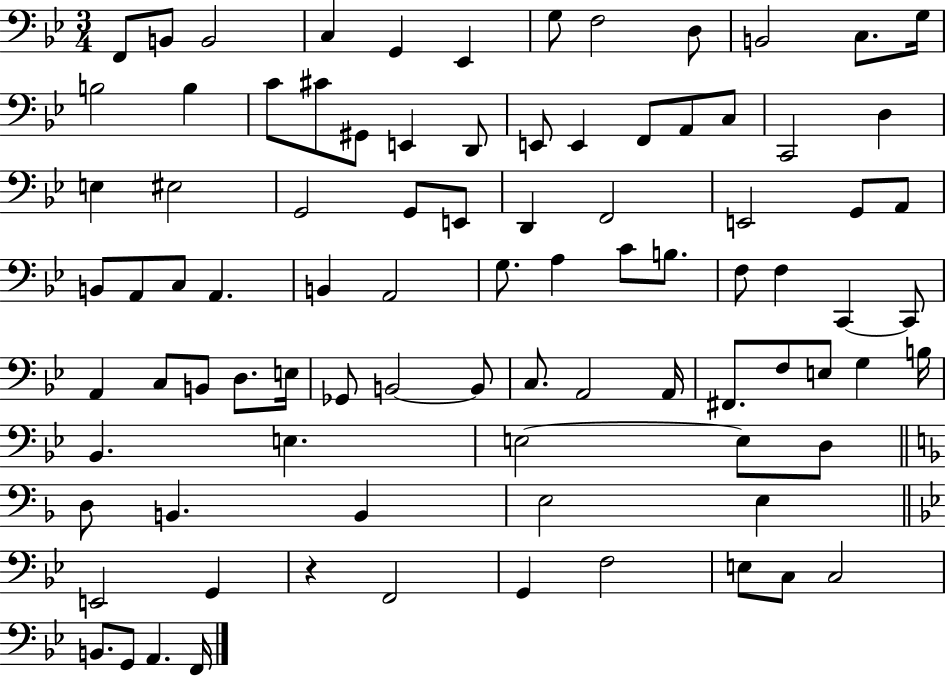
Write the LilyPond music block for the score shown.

{
  \clef bass
  \numericTimeSignature
  \time 3/4
  \key bes \major
  f,8 b,8 b,2 | c4 g,4 ees,4 | g8 f2 d8 | b,2 c8. g16 | \break b2 b4 | c'8 cis'8 gis,8 e,4 d,8 | e,8 e,4 f,8 a,8 c8 | c,2 d4 | \break e4 eis2 | g,2 g,8 e,8 | d,4 f,2 | e,2 g,8 a,8 | \break b,8 a,8 c8 a,4. | b,4 a,2 | g8. a4 c'8 b8. | f8 f4 c,4~ c,8 | \break a,4 c8 b,8 d8. e16 | ges,8 b,2~ b,8 | c8. a,2 a,16 | fis,8. f8 e8 g4 b16 | \break bes,4. e4. | e2~ e8 d8 | \bar "||" \break \key f \major d8 b,4. b,4 | e2 e4 | \bar "||" \break \key g \minor e,2 g,4 | r4 f,2 | g,4 f2 | e8 c8 c2 | \break b,8. g,8 a,4. f,16 | \bar "|."
}